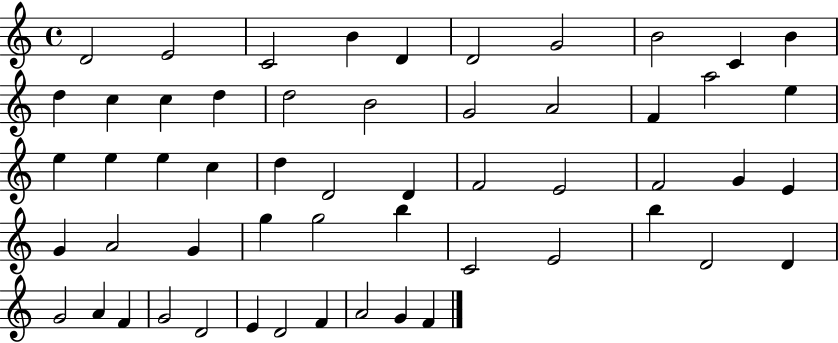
{
  \clef treble
  \time 4/4
  \defaultTimeSignature
  \key c \major
  d'2 e'2 | c'2 b'4 d'4 | d'2 g'2 | b'2 c'4 b'4 | \break d''4 c''4 c''4 d''4 | d''2 b'2 | g'2 a'2 | f'4 a''2 e''4 | \break e''4 e''4 e''4 c''4 | d''4 d'2 d'4 | f'2 e'2 | f'2 g'4 e'4 | \break g'4 a'2 g'4 | g''4 g''2 b''4 | c'2 e'2 | b''4 d'2 d'4 | \break g'2 a'4 f'4 | g'2 d'2 | e'4 d'2 f'4 | a'2 g'4 f'4 | \break \bar "|."
}